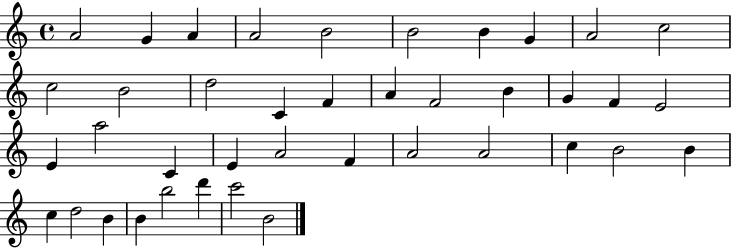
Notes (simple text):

A4/h G4/q A4/q A4/h B4/h B4/h B4/q G4/q A4/h C5/h C5/h B4/h D5/h C4/q F4/q A4/q F4/h B4/q G4/q F4/q E4/h E4/q A5/h C4/q E4/q A4/h F4/q A4/h A4/h C5/q B4/h B4/q C5/q D5/h B4/q B4/q B5/h D6/q C6/h B4/h